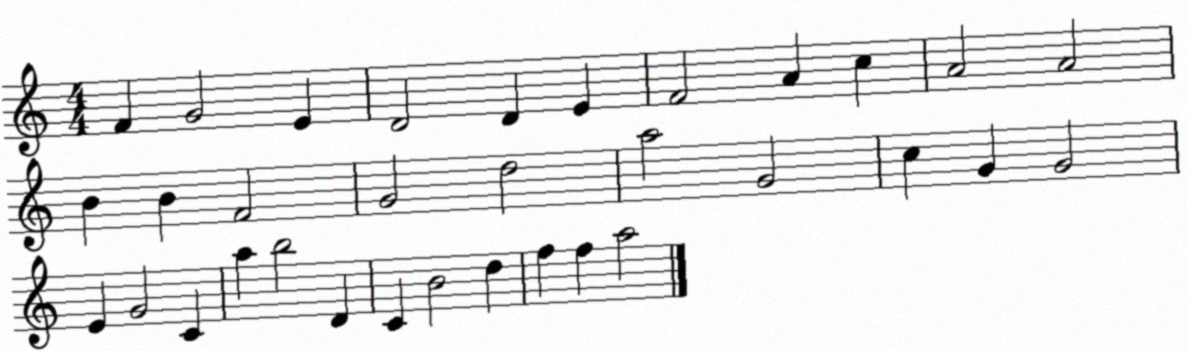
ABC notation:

X:1
T:
M:4/4
L:1/8
K:C
F2 G4 E2 | D4 D2 E2 | F4 A2 c2 | A4 A4 |
B2 B2 F4 | G4 d4 | a4 G4 | c2 G2 G4 |
E2 G4 C2 | a2 b4 D2 | C2 B4 d2 | f2 f2 a4 |]